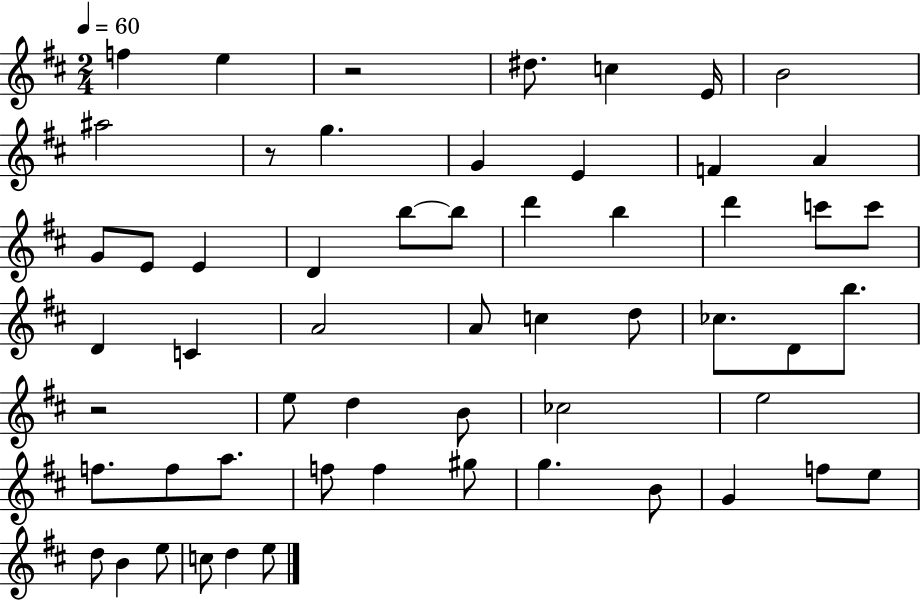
{
  \clef treble
  \numericTimeSignature
  \time 2/4
  \key d \major
  \tempo 4 = 60
  f''4 e''4 | r2 | dis''8. c''4 e'16 | b'2 | \break ais''2 | r8 g''4. | g'4 e'4 | f'4 a'4 | \break g'8 e'8 e'4 | d'4 b''8~ b''8 | d'''4 b''4 | d'''4 c'''8 c'''8 | \break d'4 c'4 | a'2 | a'8 c''4 d''8 | ces''8. d'8 b''8. | \break r2 | e''8 d''4 b'8 | ces''2 | e''2 | \break f''8. f''8 a''8. | f''8 f''4 gis''8 | g''4. b'8 | g'4 f''8 e''8 | \break d''8 b'4 e''8 | c''8 d''4 e''8 | \bar "|."
}